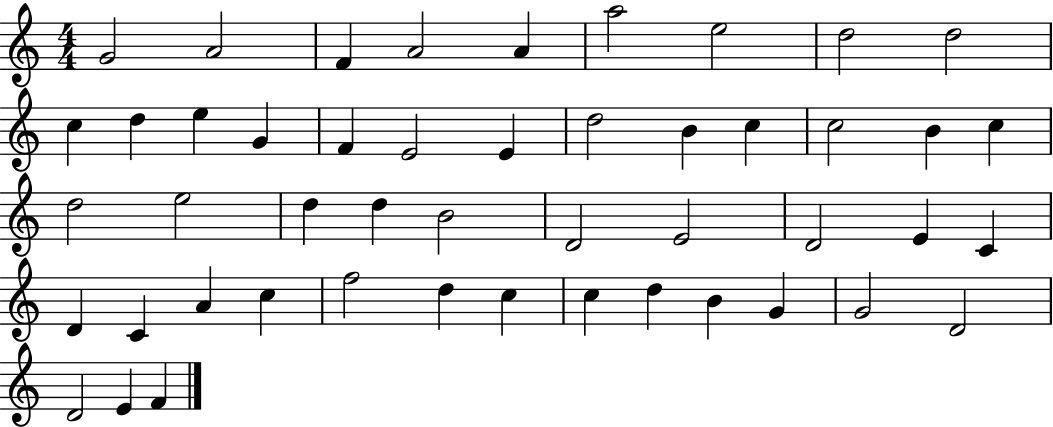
{
  \clef treble
  \numericTimeSignature
  \time 4/4
  \key c \major
  g'2 a'2 | f'4 a'2 a'4 | a''2 e''2 | d''2 d''2 | \break c''4 d''4 e''4 g'4 | f'4 e'2 e'4 | d''2 b'4 c''4 | c''2 b'4 c''4 | \break d''2 e''2 | d''4 d''4 b'2 | d'2 e'2 | d'2 e'4 c'4 | \break d'4 c'4 a'4 c''4 | f''2 d''4 c''4 | c''4 d''4 b'4 g'4 | g'2 d'2 | \break d'2 e'4 f'4 | \bar "|."
}